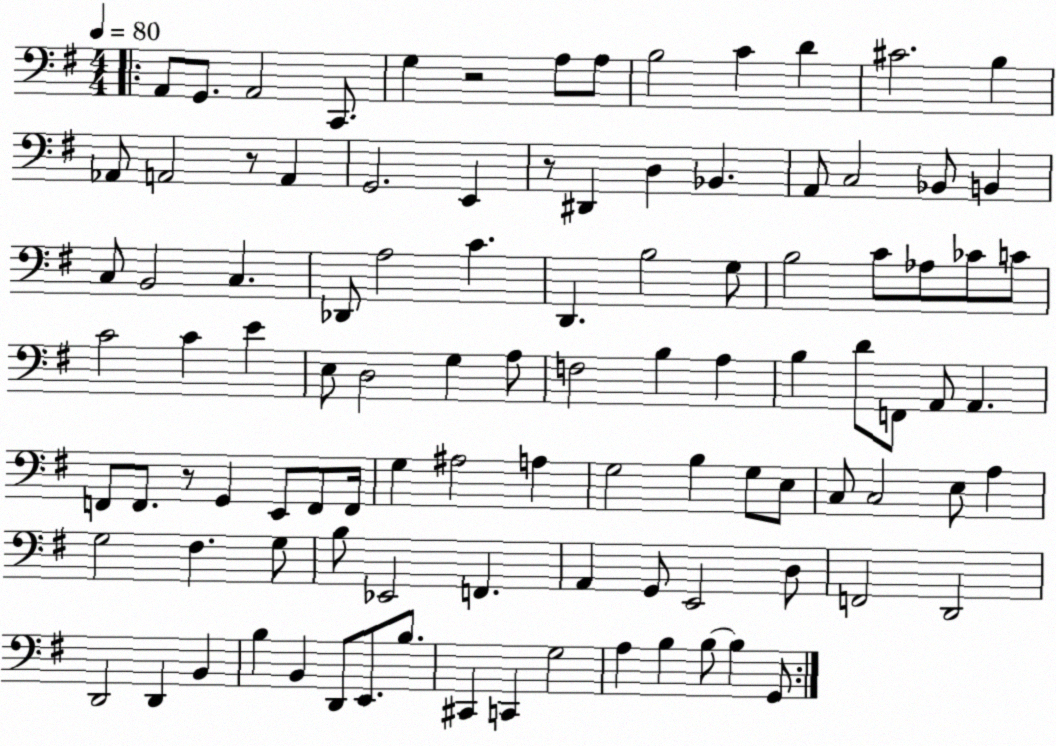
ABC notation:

X:1
T:
M:4/4
L:1/8
Q:1/4=80
K:G clef=bass
|: A,, G,,3/2 A,,4 C,,3/2 | G,2 z4 A, A, | B,4 C2 D2 | ^C6 B,2 |
_A,, =A,,4 z =A,,2 | G,,6 E,,2 | z ^D,,2 =D,2 _B,,3 | A,, C,4 _B,, =B,,2 |
C, B,,4 C,3 | _D,, A,4 C3 | D,,3 B,4 G, | B,4 C _A, _C =C |
C4 C2 E2 | E, D,4 G,2 A, | =F,4 B,2 A,2 | B,2 D =F,, A,, A,,3 |
=F,, =F,,3/2 z G,,2 E,, =F,, =F,,/2 | G,2 ^A,4 =A,2 | G,4 B,2 G, E, | C, C,4 E, A,2 |
G,4 F,3 G, | B, _E,,4 =F,,3 | A,,2 G,, E,,4 D, | =F,,4 D,,4 |
D,,4 D,,2 B,,2 | B,2 B,,2 D,, E,,3/2 B,3/2 | ^C,,2 =C,,2 G,4 | A,2 B,2 B,- B,2 G,, :|